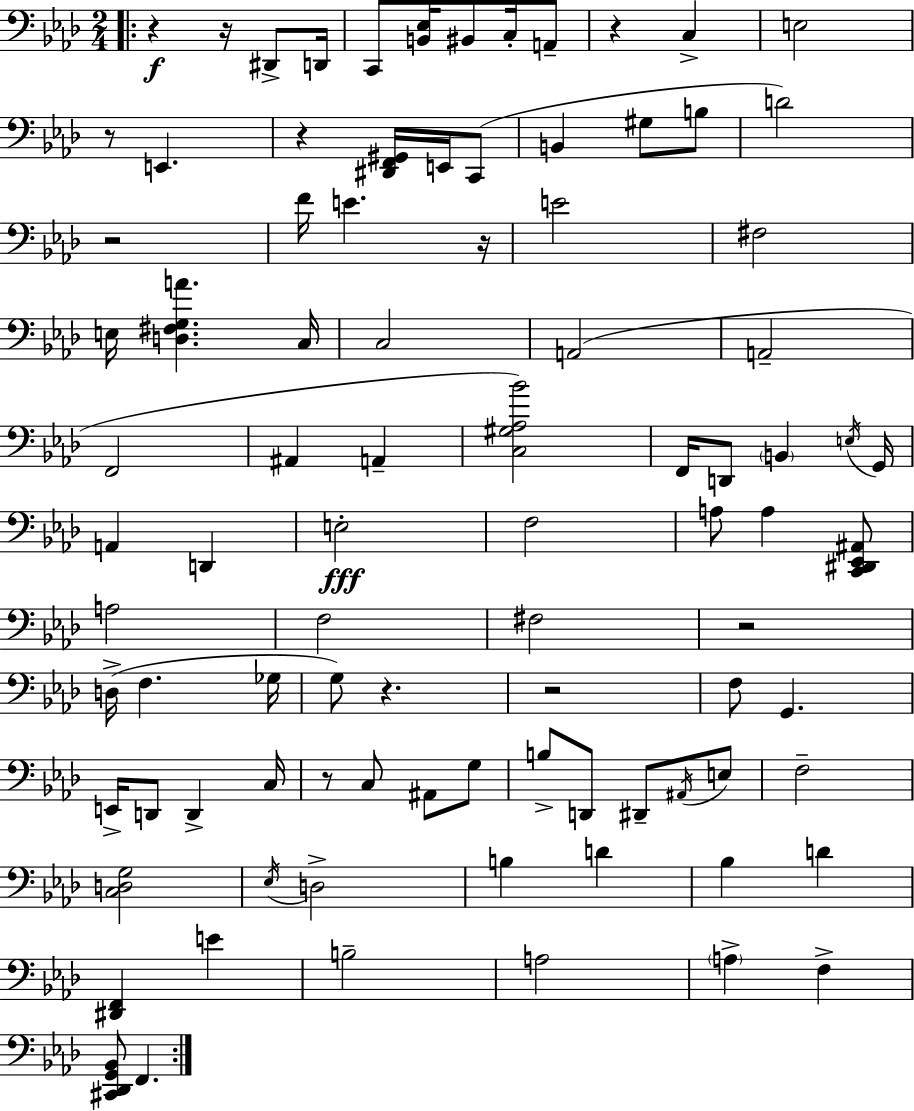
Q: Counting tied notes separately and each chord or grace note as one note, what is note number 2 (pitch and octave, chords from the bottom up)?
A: D2